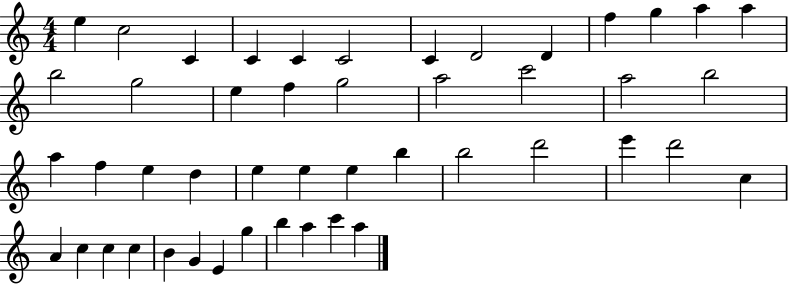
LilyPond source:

{
  \clef treble
  \numericTimeSignature
  \time 4/4
  \key c \major
  e''4 c''2 c'4 | c'4 c'4 c'2 | c'4 d'2 d'4 | f''4 g''4 a''4 a''4 | \break b''2 g''2 | e''4 f''4 g''2 | a''2 c'''2 | a''2 b''2 | \break a''4 f''4 e''4 d''4 | e''4 e''4 e''4 b''4 | b''2 d'''2 | e'''4 d'''2 c''4 | \break a'4 c''4 c''4 c''4 | b'4 g'4 e'4 g''4 | b''4 a''4 c'''4 a''4 | \bar "|."
}